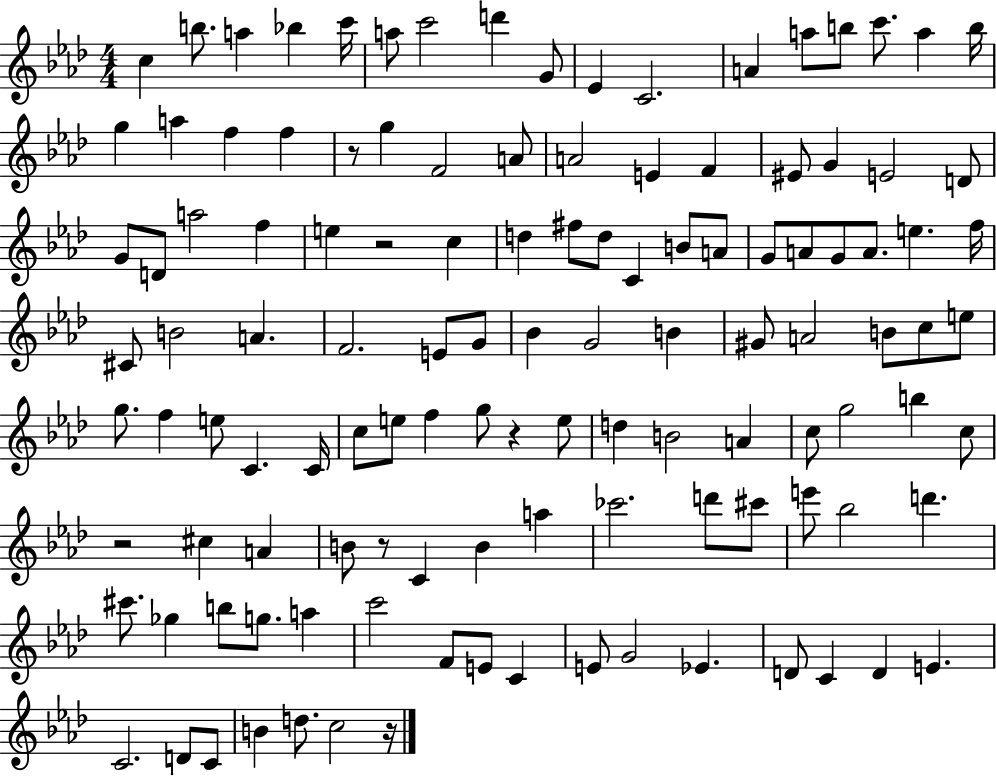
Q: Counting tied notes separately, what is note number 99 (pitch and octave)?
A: F4